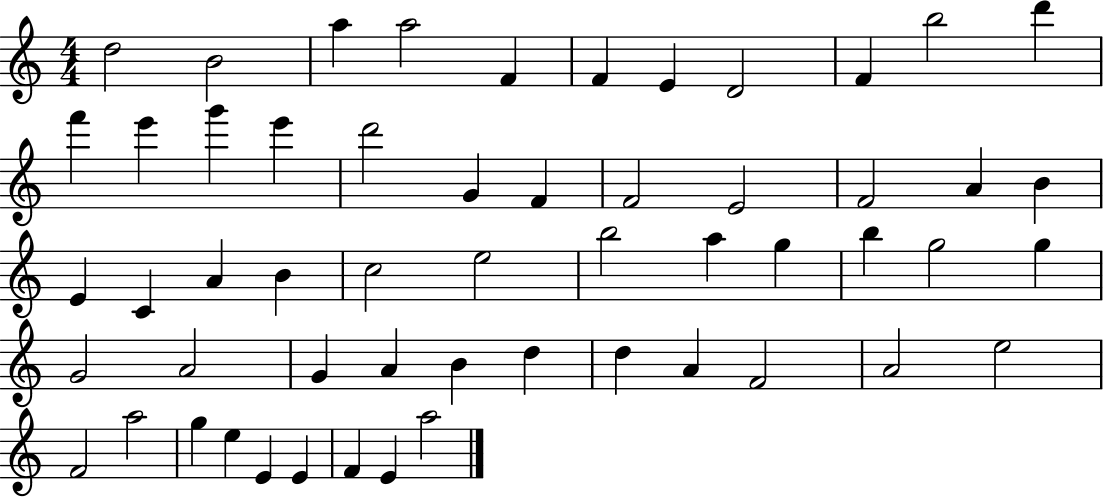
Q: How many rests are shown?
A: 0